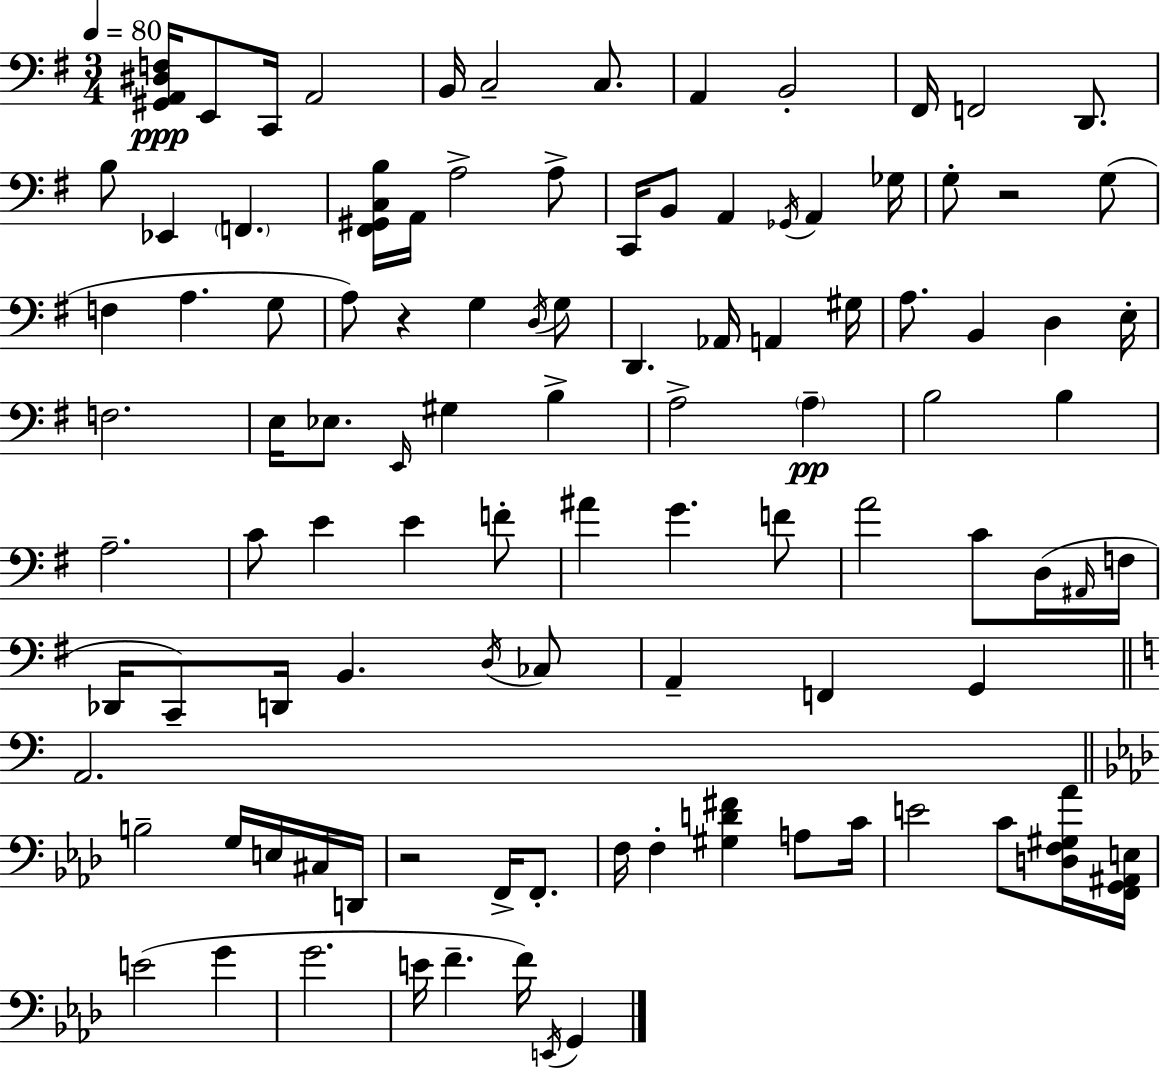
{
  \clef bass
  \numericTimeSignature
  \time 3/4
  \key e \minor
  \tempo 4 = 80
  <gis, a, dis f>16\ppp e,8 c,16 a,2 | b,16 c2-- c8. | a,4 b,2-. | fis,16 f,2 d,8. | \break b8 ees,4 \parenthesize f,4. | <fis, gis, c b>16 a,16 a2-> a8-> | c,16 b,8 a,4 \acciaccatura { ges,16 } a,4 ges16 | g8-. r2 g8( | \break f4 a4. g8 | a8) r4 g4 \acciaccatura { d16 } g8 | d,4. aes,16 a,4 gis16 | a8. b,4 d4 e16-. | \break f2. | e16 ees8. \grace { e,16 } gis4 b4-> | a2-> \parenthesize a4--\pp | b2 b4 | \break a2.-- | c'8 e'4 e'4 f'8-. | ais'4 g'4. f'8 | a'2 c'8 d16( \grace { ais,16 } f16 | \break des,16 c,8--) d,16 b,4. \acciaccatura { d16 } ces8 | a,4-- f,4 g,4 | \bar "||" \break \key a \minor a,2. | \bar "||" \break \key aes \major b2-- g16 e16 cis16 d,16 | r2 f,16-> f,8.-. | f16 f4-. <gis d' fis'>4 a8 c'16 | e'2 c'8 <d f gis aes'>16 <f, g, ais, e>16 | \break e'2( g'4 | g'2. | e'16 f'4.-- f'16) \acciaccatura { e,16 } g,4 | \bar "|."
}